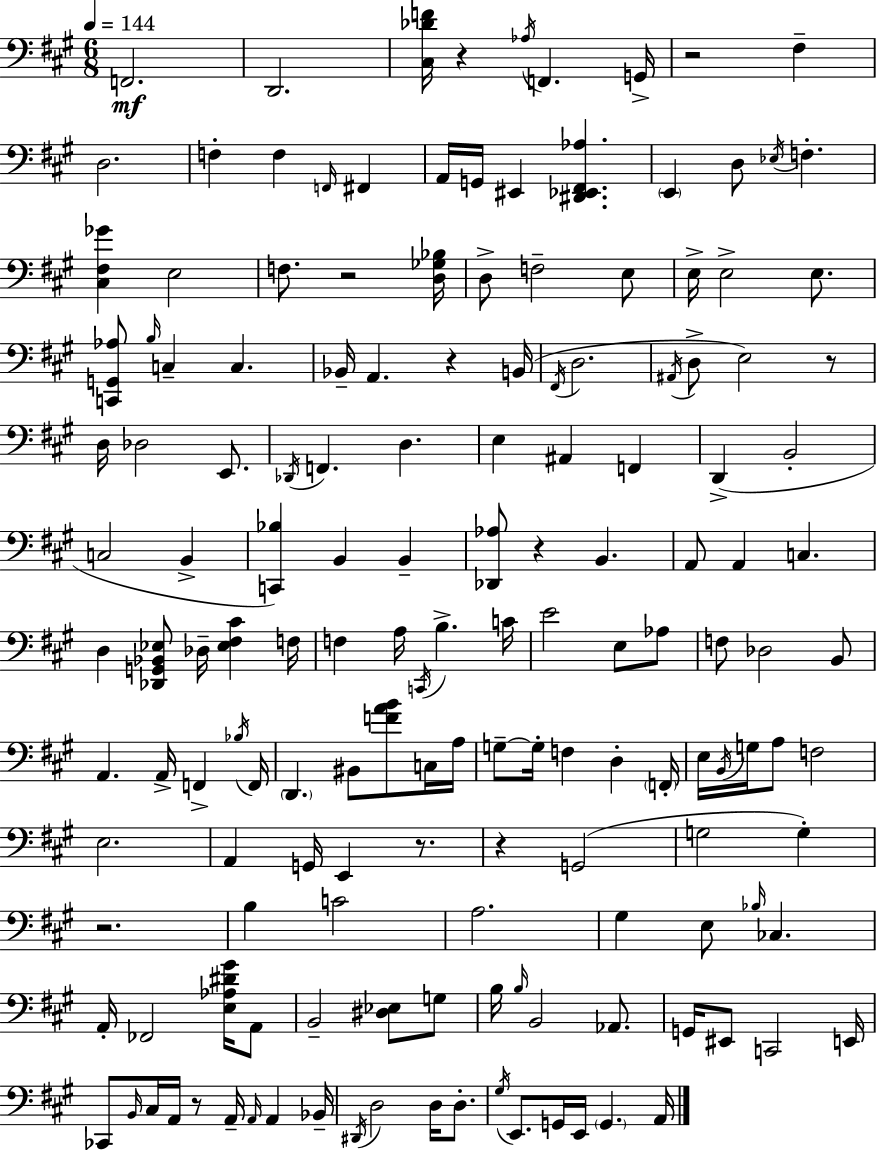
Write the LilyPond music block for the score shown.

{
  \clef bass
  \numericTimeSignature
  \time 6/8
  \key a \major
  \tempo 4 = 144
  f,2.\mf | d,2. | <cis des' f'>16 r4 \acciaccatura { aes16 } f,4. g,16-> | r2 fis4-- | \break d2. | f4-. f4 \grace { f,16 } fis,4 | a,16 g,16 eis,4 <dis, ees, fis, aes>4. | \parenthesize e,4 d8 \acciaccatura { ees16 } f4.-. | \break <cis fis ges'>4 e2 | f8. r2 <d ges bes>16 | d8-> f2-- e8 | e16-> e2-> e8. | \break <c, g, aes>8 \grace { b16 } c4-- c4. | bes,16-- a,4. r4 b,16( | \acciaccatura { fis,16 } d2. | \acciaccatura { ais,16 } d8-> e2) r8 | \break d16 des2 e,8. | \acciaccatura { des,16 } f,4. d4. | e4 ais,4 f,4 | d,4->( b,2-. | \break c2 b,4-> | <c, bes>4) b,4 b,4-- | <des, aes>8 r4 b,4. | a,8 a,4 c4. | \break d4 <des, g, bes, ees>8 des16-- <ees fis cis'>4 f16 | f4 a16 \acciaccatura { c,16 } b4.-> c'16 | e'2 e8 aes8 | f8 des2 b,8 | \break a,4. a,16-> f,4-> \acciaccatura { bes16 } f,16 | \parenthesize d,4. bis,8 <f' a' b'>8 c16 a16 | g8--~ g16-. f4 d4-. \parenthesize f,16-. | e16 \acciaccatura { b,16 } g16 a8 f2 | \break e2. | a,4 g,16 e,4 r8. | r4 g,2( | g2 g4-.) | \break r2. | b4 c'2 | a2. | gis4 e8 \grace { bes16 } ces4. | \break a,16-. fes,2 <e aes dis' gis'>16 a,8 | b,2-- <dis ees>8 g8 | b16 \grace { b16 } b,2 aes,8. | g,16 eis,8 c,2 e,16 | \break ces,8 \grace { b,16 } cis16 a,16 r8 a,16-- \grace { a,16 } a,4 bes,16-- | \acciaccatura { dis,16 } d2 d16 d8.-. | \acciaccatura { gis16 } e,8. g,16 e,16 \parenthesize g,4. a,16 | \bar "|."
}